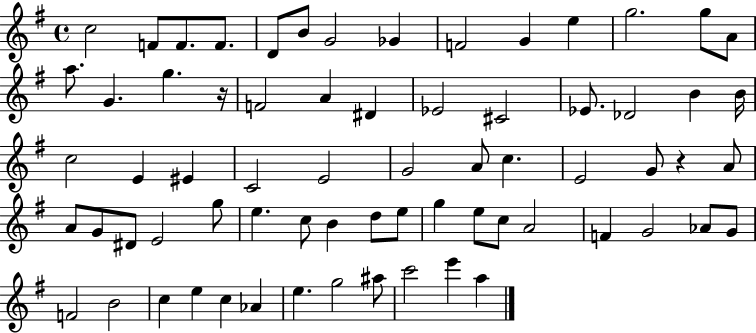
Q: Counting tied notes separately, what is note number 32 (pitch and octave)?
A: G4